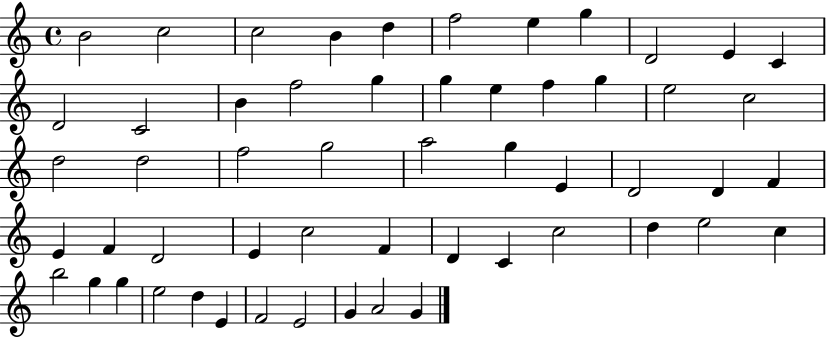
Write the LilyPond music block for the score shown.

{
  \clef treble
  \time 4/4
  \defaultTimeSignature
  \key c \major
  b'2 c''2 | c''2 b'4 d''4 | f''2 e''4 g''4 | d'2 e'4 c'4 | \break d'2 c'2 | b'4 f''2 g''4 | g''4 e''4 f''4 g''4 | e''2 c''2 | \break d''2 d''2 | f''2 g''2 | a''2 g''4 e'4 | d'2 d'4 f'4 | \break e'4 f'4 d'2 | e'4 c''2 f'4 | d'4 c'4 c''2 | d''4 e''2 c''4 | \break b''2 g''4 g''4 | e''2 d''4 e'4 | f'2 e'2 | g'4 a'2 g'4 | \break \bar "|."
}